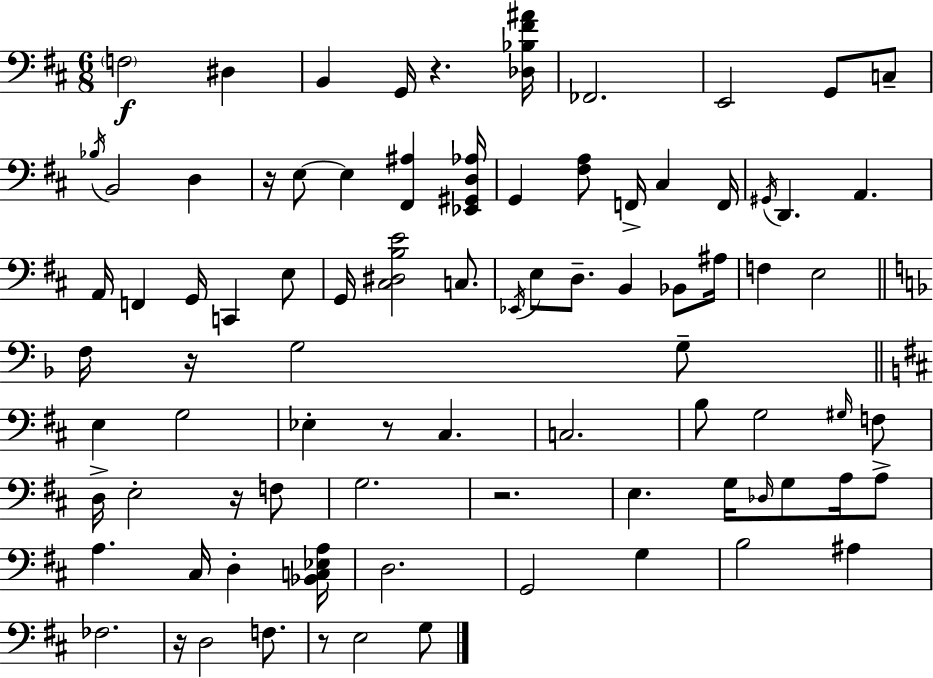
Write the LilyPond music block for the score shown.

{
  \clef bass
  \numericTimeSignature
  \time 6/8
  \key d \major
  \parenthesize f2\f dis4 | b,4 g,16 r4. <des bes fis' ais'>16 | fes,2. | e,2 g,8 c8-- | \break \acciaccatura { bes16 } b,2 d4 | r16 e8~ e4 <fis, ais>4 <ees, gis, d aes>16 | g,4 <fis a>8 f,16-> cis4 f,16 | \acciaccatura { gis,16 } d,4. a,4. | \break a,16 f,4 g,16 c,4 e8 | g,16 <cis dis b e'>2 c8. | \acciaccatura { ees,16 } e8 d8.-- b,4 bes,8 ais16 | f4 e2 | \break \bar "||" \break \key f \major f16 r16 g2 g8-- | \bar "||" \break \key b \minor e4 g2 | ees4-. r8 cis4. | c2. | b8 g2 \grace { gis16 } f8 | \break d16-> e2-. r16 f8 | g2. | r2. | e4. g16 \grace { des16 } g8 a16 a8-> | \break a4. cis16 d4-. <bes, c ees a>16 | d2. | g,2 g4 | b2 ais4 | \break fes2. | r16 d2 f8. | r8 e2 g8 | \bar "|."
}